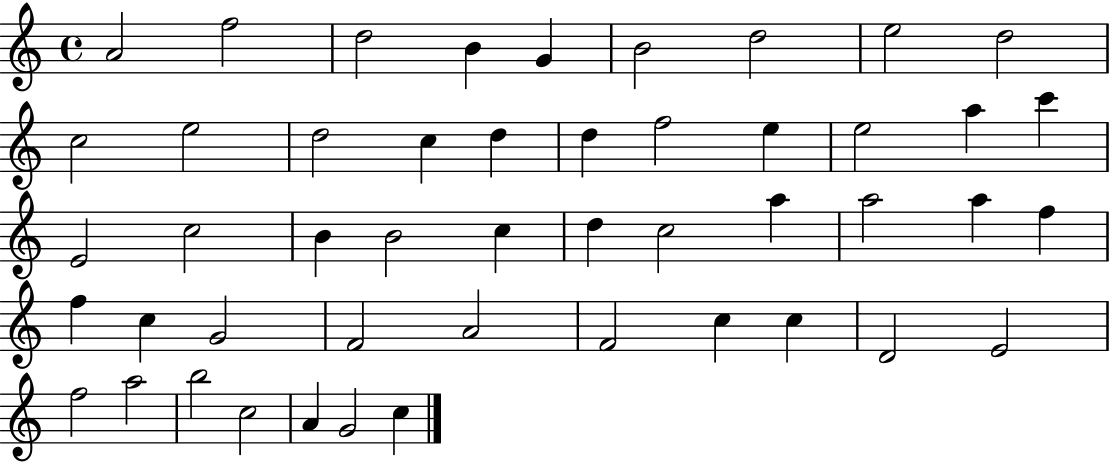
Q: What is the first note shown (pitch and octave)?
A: A4